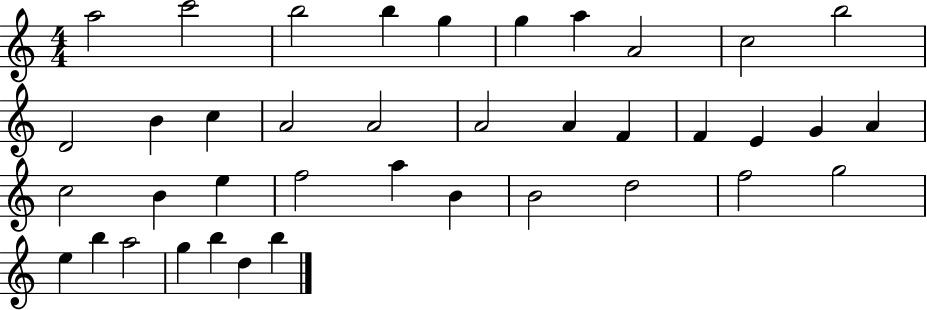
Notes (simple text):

A5/h C6/h B5/h B5/q G5/q G5/q A5/q A4/h C5/h B5/h D4/h B4/q C5/q A4/h A4/h A4/h A4/q F4/q F4/q E4/q G4/q A4/q C5/h B4/q E5/q F5/h A5/q B4/q B4/h D5/h F5/h G5/h E5/q B5/q A5/h G5/q B5/q D5/q B5/q